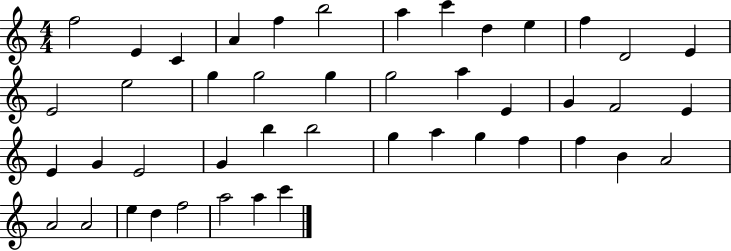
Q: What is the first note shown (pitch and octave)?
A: F5